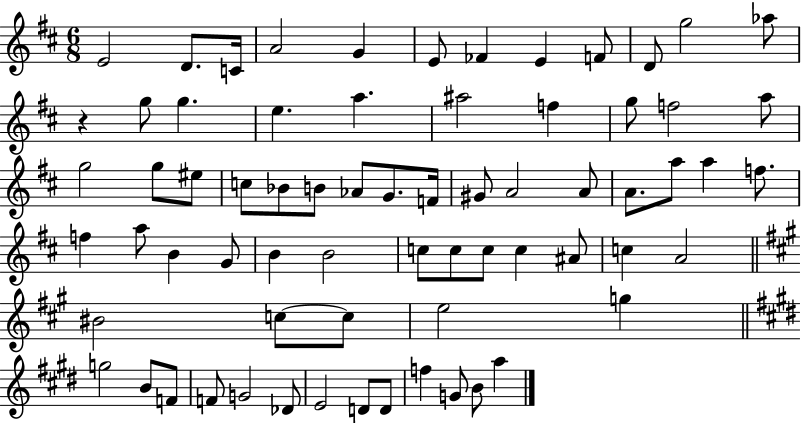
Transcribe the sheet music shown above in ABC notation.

X:1
T:
M:6/8
L:1/8
K:D
E4 D3/2 =C/2 | A4 G2 | E _F2 E2 =F | D g4 _a |
z2 g g3 | e3 a3 | ^a4 =f2 | g =f4 a |
g4 g ^e | =c _B =B _A G3/2 =F/2 | ^G A4 A | A3/2 a a2 =f3/2 |
=f2 a B2 G | B2 B4 | =c =c =c =c2 ^A | =c2 A4 ||
K:A
^B4 =c- =c | e4 =g2 ||
K:E
=g4 B =F | =F =G4 _D | E4 =D =D | =f2 =G B a2 |]